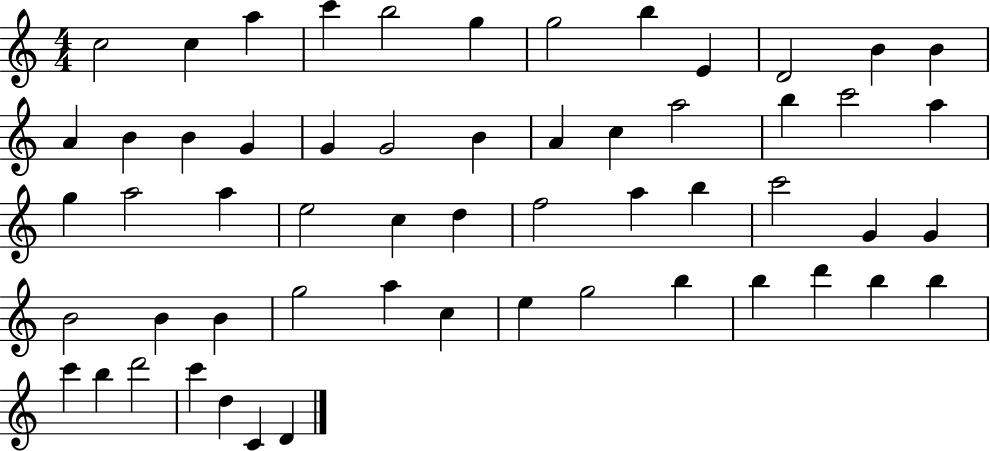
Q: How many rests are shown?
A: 0